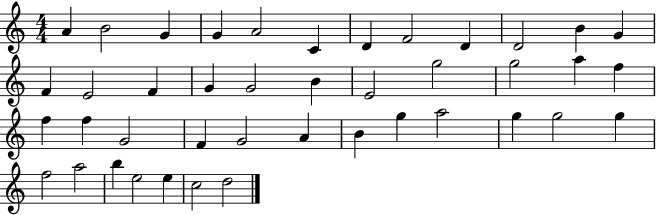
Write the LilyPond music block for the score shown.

{
  \clef treble
  \numericTimeSignature
  \time 4/4
  \key c \major
  a'4 b'2 g'4 | g'4 a'2 c'4 | d'4 f'2 d'4 | d'2 b'4 g'4 | \break f'4 e'2 f'4 | g'4 g'2 b'4 | e'2 g''2 | g''2 a''4 f''4 | \break f''4 f''4 g'2 | f'4 g'2 a'4 | b'4 g''4 a''2 | g''4 g''2 g''4 | \break f''2 a''2 | b''4 e''2 e''4 | c''2 d''2 | \bar "|."
}